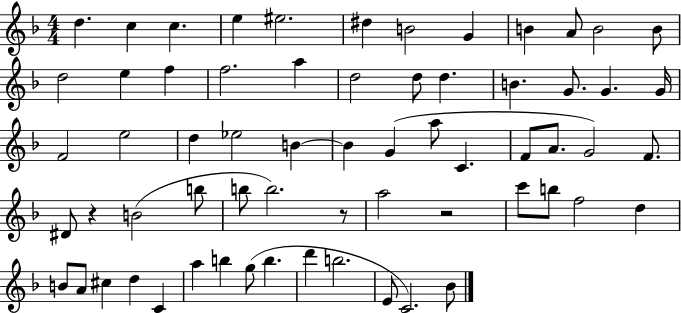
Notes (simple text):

D5/q. C5/q C5/q. E5/q E#5/h. D#5/q B4/h G4/q B4/q A4/e B4/h B4/e D5/h E5/q F5/q F5/h. A5/q D5/h D5/e D5/q. B4/q. G4/e. G4/q. G4/s F4/h E5/h D5/q Eb5/h B4/q B4/q G4/q A5/e C4/q. F4/e A4/e. G4/h F4/e. D#4/e R/q B4/h B5/e B5/e B5/h. R/e A5/h R/h C6/e B5/e F5/h D5/q B4/e A4/e C#5/q D5/q C4/q A5/q B5/q G5/e B5/q. D6/q B5/h. E4/e C4/h. Bb4/e